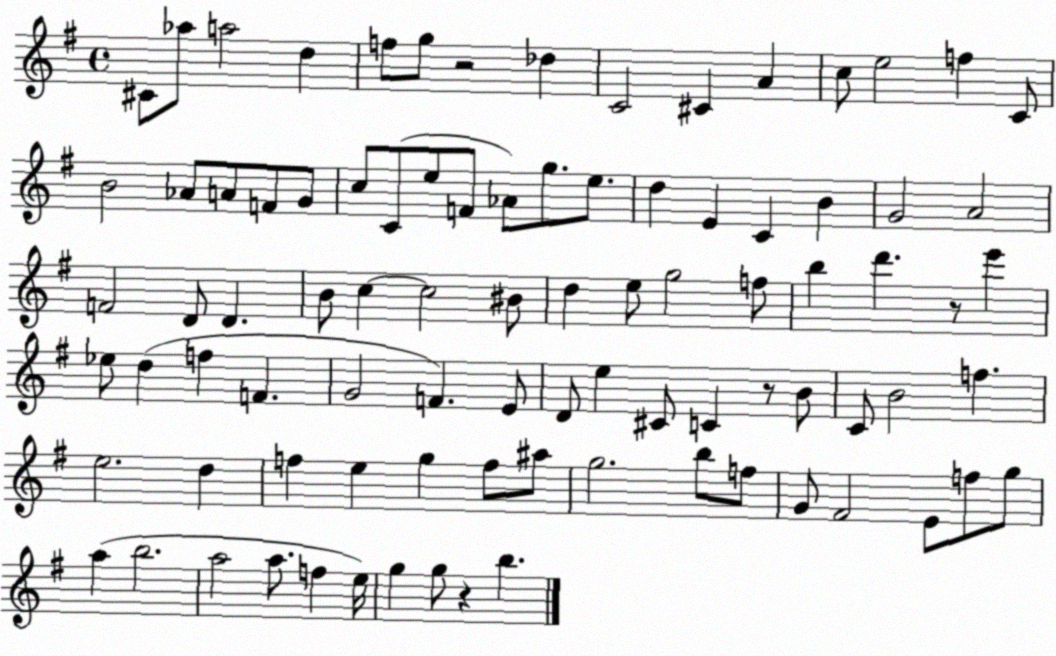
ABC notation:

X:1
T:
M:C
L:1/8
K:G
^C _a =a4 d2 | =f g z4 _d2 | C4 ^C2 A2 | c e4 =f2 C |
B4 _A =A =F G | c (C e =F _A) g3/2 e3/2 | d2 E2 C2 B2 | G4 A4 |
=F4 D D3 | B c2- c4 ^B | d2 e g4 =f | b2 d'3 z e'2 |
_e (d2 =f2 =F3 | G4 =F3) E | D e2 ^C =C2 z B | C B4 =f3 |
e6 d2 | =f2 e2 g2 =f ^a | g6 b =f | G F4 E =f g |
(a2 b6 | a4 a3/2 =f2 e/2) | g2 g z2 b3 |]